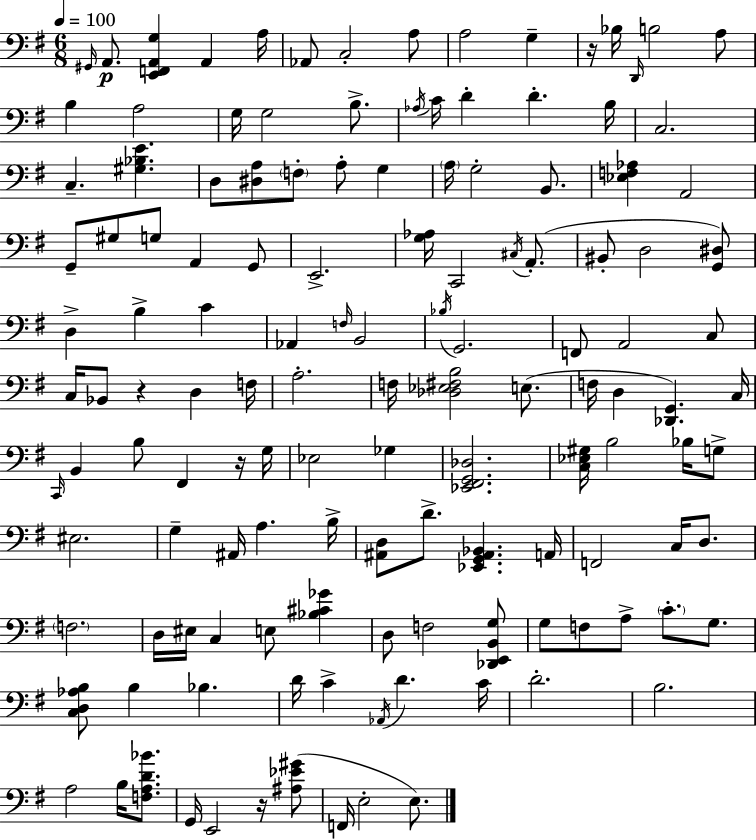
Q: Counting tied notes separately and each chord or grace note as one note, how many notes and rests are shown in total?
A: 134